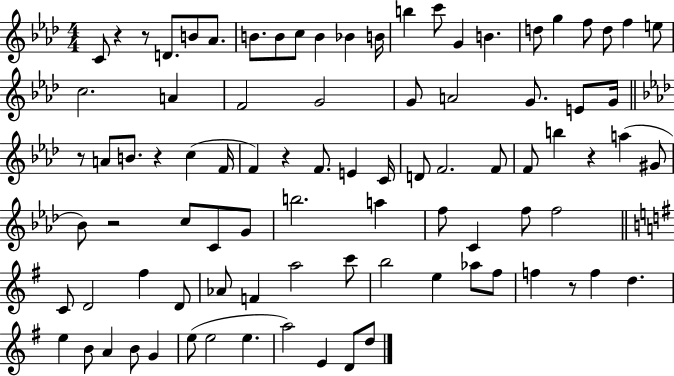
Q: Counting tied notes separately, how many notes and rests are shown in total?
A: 89